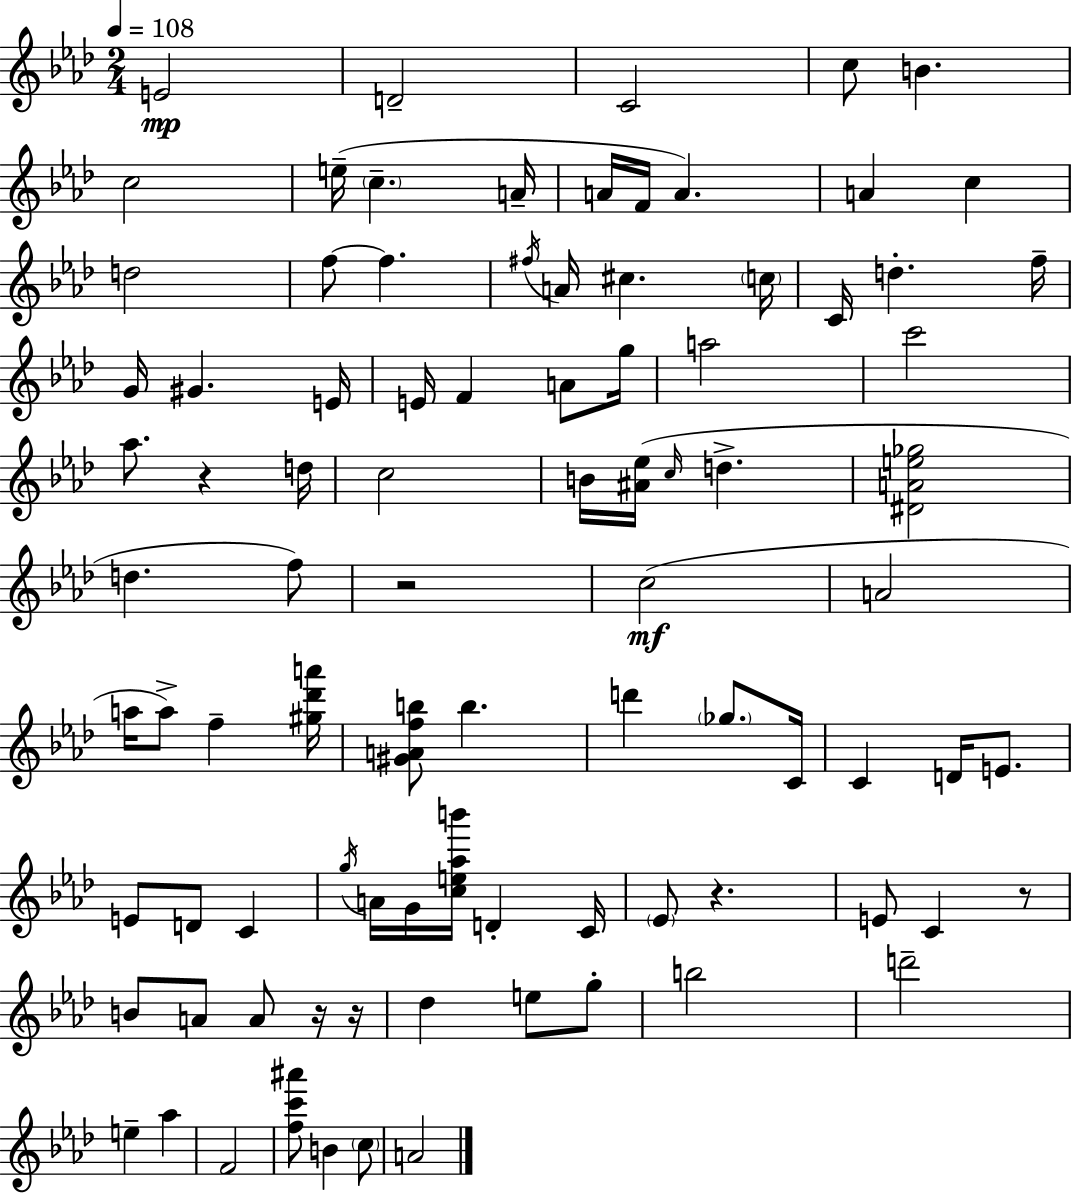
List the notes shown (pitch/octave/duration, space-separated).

E4/h D4/h C4/h C5/e B4/q. C5/h E5/s C5/q. A4/s A4/s F4/s A4/q. A4/q C5/q D5/h F5/e F5/q. {F#5/s} A4/s C#5/q. C5/s C4/s D5/q. F5/s G4/s G#4/q. E4/s E4/s F4/q A4/e G5/s A5/h C6/h Ab5/e. R/q D5/s C5/h B4/s [A#4,Eb5]/s {C5/s} D5/q. [D#4,A4,E5,Gb5]/h D5/q. F5/e R/h C5/h A4/h A5/s A5/e F5/q [G#5,Db6,A6]/s [G#4,A4,F5,B5]/e B5/q. D6/q Gb5/e. C4/s C4/q D4/s E4/e. E4/e D4/e C4/q {G5/s} A4/s G4/s [C5,E5,Ab5,B6]/s D4/q C4/s Eb4/e R/q. E4/e C4/q R/e B4/e A4/e A4/e R/s R/s Db5/q E5/e G5/e B5/h D6/h E5/q Ab5/q F4/h [F5,C6,A#6]/e B4/q C5/e A4/h